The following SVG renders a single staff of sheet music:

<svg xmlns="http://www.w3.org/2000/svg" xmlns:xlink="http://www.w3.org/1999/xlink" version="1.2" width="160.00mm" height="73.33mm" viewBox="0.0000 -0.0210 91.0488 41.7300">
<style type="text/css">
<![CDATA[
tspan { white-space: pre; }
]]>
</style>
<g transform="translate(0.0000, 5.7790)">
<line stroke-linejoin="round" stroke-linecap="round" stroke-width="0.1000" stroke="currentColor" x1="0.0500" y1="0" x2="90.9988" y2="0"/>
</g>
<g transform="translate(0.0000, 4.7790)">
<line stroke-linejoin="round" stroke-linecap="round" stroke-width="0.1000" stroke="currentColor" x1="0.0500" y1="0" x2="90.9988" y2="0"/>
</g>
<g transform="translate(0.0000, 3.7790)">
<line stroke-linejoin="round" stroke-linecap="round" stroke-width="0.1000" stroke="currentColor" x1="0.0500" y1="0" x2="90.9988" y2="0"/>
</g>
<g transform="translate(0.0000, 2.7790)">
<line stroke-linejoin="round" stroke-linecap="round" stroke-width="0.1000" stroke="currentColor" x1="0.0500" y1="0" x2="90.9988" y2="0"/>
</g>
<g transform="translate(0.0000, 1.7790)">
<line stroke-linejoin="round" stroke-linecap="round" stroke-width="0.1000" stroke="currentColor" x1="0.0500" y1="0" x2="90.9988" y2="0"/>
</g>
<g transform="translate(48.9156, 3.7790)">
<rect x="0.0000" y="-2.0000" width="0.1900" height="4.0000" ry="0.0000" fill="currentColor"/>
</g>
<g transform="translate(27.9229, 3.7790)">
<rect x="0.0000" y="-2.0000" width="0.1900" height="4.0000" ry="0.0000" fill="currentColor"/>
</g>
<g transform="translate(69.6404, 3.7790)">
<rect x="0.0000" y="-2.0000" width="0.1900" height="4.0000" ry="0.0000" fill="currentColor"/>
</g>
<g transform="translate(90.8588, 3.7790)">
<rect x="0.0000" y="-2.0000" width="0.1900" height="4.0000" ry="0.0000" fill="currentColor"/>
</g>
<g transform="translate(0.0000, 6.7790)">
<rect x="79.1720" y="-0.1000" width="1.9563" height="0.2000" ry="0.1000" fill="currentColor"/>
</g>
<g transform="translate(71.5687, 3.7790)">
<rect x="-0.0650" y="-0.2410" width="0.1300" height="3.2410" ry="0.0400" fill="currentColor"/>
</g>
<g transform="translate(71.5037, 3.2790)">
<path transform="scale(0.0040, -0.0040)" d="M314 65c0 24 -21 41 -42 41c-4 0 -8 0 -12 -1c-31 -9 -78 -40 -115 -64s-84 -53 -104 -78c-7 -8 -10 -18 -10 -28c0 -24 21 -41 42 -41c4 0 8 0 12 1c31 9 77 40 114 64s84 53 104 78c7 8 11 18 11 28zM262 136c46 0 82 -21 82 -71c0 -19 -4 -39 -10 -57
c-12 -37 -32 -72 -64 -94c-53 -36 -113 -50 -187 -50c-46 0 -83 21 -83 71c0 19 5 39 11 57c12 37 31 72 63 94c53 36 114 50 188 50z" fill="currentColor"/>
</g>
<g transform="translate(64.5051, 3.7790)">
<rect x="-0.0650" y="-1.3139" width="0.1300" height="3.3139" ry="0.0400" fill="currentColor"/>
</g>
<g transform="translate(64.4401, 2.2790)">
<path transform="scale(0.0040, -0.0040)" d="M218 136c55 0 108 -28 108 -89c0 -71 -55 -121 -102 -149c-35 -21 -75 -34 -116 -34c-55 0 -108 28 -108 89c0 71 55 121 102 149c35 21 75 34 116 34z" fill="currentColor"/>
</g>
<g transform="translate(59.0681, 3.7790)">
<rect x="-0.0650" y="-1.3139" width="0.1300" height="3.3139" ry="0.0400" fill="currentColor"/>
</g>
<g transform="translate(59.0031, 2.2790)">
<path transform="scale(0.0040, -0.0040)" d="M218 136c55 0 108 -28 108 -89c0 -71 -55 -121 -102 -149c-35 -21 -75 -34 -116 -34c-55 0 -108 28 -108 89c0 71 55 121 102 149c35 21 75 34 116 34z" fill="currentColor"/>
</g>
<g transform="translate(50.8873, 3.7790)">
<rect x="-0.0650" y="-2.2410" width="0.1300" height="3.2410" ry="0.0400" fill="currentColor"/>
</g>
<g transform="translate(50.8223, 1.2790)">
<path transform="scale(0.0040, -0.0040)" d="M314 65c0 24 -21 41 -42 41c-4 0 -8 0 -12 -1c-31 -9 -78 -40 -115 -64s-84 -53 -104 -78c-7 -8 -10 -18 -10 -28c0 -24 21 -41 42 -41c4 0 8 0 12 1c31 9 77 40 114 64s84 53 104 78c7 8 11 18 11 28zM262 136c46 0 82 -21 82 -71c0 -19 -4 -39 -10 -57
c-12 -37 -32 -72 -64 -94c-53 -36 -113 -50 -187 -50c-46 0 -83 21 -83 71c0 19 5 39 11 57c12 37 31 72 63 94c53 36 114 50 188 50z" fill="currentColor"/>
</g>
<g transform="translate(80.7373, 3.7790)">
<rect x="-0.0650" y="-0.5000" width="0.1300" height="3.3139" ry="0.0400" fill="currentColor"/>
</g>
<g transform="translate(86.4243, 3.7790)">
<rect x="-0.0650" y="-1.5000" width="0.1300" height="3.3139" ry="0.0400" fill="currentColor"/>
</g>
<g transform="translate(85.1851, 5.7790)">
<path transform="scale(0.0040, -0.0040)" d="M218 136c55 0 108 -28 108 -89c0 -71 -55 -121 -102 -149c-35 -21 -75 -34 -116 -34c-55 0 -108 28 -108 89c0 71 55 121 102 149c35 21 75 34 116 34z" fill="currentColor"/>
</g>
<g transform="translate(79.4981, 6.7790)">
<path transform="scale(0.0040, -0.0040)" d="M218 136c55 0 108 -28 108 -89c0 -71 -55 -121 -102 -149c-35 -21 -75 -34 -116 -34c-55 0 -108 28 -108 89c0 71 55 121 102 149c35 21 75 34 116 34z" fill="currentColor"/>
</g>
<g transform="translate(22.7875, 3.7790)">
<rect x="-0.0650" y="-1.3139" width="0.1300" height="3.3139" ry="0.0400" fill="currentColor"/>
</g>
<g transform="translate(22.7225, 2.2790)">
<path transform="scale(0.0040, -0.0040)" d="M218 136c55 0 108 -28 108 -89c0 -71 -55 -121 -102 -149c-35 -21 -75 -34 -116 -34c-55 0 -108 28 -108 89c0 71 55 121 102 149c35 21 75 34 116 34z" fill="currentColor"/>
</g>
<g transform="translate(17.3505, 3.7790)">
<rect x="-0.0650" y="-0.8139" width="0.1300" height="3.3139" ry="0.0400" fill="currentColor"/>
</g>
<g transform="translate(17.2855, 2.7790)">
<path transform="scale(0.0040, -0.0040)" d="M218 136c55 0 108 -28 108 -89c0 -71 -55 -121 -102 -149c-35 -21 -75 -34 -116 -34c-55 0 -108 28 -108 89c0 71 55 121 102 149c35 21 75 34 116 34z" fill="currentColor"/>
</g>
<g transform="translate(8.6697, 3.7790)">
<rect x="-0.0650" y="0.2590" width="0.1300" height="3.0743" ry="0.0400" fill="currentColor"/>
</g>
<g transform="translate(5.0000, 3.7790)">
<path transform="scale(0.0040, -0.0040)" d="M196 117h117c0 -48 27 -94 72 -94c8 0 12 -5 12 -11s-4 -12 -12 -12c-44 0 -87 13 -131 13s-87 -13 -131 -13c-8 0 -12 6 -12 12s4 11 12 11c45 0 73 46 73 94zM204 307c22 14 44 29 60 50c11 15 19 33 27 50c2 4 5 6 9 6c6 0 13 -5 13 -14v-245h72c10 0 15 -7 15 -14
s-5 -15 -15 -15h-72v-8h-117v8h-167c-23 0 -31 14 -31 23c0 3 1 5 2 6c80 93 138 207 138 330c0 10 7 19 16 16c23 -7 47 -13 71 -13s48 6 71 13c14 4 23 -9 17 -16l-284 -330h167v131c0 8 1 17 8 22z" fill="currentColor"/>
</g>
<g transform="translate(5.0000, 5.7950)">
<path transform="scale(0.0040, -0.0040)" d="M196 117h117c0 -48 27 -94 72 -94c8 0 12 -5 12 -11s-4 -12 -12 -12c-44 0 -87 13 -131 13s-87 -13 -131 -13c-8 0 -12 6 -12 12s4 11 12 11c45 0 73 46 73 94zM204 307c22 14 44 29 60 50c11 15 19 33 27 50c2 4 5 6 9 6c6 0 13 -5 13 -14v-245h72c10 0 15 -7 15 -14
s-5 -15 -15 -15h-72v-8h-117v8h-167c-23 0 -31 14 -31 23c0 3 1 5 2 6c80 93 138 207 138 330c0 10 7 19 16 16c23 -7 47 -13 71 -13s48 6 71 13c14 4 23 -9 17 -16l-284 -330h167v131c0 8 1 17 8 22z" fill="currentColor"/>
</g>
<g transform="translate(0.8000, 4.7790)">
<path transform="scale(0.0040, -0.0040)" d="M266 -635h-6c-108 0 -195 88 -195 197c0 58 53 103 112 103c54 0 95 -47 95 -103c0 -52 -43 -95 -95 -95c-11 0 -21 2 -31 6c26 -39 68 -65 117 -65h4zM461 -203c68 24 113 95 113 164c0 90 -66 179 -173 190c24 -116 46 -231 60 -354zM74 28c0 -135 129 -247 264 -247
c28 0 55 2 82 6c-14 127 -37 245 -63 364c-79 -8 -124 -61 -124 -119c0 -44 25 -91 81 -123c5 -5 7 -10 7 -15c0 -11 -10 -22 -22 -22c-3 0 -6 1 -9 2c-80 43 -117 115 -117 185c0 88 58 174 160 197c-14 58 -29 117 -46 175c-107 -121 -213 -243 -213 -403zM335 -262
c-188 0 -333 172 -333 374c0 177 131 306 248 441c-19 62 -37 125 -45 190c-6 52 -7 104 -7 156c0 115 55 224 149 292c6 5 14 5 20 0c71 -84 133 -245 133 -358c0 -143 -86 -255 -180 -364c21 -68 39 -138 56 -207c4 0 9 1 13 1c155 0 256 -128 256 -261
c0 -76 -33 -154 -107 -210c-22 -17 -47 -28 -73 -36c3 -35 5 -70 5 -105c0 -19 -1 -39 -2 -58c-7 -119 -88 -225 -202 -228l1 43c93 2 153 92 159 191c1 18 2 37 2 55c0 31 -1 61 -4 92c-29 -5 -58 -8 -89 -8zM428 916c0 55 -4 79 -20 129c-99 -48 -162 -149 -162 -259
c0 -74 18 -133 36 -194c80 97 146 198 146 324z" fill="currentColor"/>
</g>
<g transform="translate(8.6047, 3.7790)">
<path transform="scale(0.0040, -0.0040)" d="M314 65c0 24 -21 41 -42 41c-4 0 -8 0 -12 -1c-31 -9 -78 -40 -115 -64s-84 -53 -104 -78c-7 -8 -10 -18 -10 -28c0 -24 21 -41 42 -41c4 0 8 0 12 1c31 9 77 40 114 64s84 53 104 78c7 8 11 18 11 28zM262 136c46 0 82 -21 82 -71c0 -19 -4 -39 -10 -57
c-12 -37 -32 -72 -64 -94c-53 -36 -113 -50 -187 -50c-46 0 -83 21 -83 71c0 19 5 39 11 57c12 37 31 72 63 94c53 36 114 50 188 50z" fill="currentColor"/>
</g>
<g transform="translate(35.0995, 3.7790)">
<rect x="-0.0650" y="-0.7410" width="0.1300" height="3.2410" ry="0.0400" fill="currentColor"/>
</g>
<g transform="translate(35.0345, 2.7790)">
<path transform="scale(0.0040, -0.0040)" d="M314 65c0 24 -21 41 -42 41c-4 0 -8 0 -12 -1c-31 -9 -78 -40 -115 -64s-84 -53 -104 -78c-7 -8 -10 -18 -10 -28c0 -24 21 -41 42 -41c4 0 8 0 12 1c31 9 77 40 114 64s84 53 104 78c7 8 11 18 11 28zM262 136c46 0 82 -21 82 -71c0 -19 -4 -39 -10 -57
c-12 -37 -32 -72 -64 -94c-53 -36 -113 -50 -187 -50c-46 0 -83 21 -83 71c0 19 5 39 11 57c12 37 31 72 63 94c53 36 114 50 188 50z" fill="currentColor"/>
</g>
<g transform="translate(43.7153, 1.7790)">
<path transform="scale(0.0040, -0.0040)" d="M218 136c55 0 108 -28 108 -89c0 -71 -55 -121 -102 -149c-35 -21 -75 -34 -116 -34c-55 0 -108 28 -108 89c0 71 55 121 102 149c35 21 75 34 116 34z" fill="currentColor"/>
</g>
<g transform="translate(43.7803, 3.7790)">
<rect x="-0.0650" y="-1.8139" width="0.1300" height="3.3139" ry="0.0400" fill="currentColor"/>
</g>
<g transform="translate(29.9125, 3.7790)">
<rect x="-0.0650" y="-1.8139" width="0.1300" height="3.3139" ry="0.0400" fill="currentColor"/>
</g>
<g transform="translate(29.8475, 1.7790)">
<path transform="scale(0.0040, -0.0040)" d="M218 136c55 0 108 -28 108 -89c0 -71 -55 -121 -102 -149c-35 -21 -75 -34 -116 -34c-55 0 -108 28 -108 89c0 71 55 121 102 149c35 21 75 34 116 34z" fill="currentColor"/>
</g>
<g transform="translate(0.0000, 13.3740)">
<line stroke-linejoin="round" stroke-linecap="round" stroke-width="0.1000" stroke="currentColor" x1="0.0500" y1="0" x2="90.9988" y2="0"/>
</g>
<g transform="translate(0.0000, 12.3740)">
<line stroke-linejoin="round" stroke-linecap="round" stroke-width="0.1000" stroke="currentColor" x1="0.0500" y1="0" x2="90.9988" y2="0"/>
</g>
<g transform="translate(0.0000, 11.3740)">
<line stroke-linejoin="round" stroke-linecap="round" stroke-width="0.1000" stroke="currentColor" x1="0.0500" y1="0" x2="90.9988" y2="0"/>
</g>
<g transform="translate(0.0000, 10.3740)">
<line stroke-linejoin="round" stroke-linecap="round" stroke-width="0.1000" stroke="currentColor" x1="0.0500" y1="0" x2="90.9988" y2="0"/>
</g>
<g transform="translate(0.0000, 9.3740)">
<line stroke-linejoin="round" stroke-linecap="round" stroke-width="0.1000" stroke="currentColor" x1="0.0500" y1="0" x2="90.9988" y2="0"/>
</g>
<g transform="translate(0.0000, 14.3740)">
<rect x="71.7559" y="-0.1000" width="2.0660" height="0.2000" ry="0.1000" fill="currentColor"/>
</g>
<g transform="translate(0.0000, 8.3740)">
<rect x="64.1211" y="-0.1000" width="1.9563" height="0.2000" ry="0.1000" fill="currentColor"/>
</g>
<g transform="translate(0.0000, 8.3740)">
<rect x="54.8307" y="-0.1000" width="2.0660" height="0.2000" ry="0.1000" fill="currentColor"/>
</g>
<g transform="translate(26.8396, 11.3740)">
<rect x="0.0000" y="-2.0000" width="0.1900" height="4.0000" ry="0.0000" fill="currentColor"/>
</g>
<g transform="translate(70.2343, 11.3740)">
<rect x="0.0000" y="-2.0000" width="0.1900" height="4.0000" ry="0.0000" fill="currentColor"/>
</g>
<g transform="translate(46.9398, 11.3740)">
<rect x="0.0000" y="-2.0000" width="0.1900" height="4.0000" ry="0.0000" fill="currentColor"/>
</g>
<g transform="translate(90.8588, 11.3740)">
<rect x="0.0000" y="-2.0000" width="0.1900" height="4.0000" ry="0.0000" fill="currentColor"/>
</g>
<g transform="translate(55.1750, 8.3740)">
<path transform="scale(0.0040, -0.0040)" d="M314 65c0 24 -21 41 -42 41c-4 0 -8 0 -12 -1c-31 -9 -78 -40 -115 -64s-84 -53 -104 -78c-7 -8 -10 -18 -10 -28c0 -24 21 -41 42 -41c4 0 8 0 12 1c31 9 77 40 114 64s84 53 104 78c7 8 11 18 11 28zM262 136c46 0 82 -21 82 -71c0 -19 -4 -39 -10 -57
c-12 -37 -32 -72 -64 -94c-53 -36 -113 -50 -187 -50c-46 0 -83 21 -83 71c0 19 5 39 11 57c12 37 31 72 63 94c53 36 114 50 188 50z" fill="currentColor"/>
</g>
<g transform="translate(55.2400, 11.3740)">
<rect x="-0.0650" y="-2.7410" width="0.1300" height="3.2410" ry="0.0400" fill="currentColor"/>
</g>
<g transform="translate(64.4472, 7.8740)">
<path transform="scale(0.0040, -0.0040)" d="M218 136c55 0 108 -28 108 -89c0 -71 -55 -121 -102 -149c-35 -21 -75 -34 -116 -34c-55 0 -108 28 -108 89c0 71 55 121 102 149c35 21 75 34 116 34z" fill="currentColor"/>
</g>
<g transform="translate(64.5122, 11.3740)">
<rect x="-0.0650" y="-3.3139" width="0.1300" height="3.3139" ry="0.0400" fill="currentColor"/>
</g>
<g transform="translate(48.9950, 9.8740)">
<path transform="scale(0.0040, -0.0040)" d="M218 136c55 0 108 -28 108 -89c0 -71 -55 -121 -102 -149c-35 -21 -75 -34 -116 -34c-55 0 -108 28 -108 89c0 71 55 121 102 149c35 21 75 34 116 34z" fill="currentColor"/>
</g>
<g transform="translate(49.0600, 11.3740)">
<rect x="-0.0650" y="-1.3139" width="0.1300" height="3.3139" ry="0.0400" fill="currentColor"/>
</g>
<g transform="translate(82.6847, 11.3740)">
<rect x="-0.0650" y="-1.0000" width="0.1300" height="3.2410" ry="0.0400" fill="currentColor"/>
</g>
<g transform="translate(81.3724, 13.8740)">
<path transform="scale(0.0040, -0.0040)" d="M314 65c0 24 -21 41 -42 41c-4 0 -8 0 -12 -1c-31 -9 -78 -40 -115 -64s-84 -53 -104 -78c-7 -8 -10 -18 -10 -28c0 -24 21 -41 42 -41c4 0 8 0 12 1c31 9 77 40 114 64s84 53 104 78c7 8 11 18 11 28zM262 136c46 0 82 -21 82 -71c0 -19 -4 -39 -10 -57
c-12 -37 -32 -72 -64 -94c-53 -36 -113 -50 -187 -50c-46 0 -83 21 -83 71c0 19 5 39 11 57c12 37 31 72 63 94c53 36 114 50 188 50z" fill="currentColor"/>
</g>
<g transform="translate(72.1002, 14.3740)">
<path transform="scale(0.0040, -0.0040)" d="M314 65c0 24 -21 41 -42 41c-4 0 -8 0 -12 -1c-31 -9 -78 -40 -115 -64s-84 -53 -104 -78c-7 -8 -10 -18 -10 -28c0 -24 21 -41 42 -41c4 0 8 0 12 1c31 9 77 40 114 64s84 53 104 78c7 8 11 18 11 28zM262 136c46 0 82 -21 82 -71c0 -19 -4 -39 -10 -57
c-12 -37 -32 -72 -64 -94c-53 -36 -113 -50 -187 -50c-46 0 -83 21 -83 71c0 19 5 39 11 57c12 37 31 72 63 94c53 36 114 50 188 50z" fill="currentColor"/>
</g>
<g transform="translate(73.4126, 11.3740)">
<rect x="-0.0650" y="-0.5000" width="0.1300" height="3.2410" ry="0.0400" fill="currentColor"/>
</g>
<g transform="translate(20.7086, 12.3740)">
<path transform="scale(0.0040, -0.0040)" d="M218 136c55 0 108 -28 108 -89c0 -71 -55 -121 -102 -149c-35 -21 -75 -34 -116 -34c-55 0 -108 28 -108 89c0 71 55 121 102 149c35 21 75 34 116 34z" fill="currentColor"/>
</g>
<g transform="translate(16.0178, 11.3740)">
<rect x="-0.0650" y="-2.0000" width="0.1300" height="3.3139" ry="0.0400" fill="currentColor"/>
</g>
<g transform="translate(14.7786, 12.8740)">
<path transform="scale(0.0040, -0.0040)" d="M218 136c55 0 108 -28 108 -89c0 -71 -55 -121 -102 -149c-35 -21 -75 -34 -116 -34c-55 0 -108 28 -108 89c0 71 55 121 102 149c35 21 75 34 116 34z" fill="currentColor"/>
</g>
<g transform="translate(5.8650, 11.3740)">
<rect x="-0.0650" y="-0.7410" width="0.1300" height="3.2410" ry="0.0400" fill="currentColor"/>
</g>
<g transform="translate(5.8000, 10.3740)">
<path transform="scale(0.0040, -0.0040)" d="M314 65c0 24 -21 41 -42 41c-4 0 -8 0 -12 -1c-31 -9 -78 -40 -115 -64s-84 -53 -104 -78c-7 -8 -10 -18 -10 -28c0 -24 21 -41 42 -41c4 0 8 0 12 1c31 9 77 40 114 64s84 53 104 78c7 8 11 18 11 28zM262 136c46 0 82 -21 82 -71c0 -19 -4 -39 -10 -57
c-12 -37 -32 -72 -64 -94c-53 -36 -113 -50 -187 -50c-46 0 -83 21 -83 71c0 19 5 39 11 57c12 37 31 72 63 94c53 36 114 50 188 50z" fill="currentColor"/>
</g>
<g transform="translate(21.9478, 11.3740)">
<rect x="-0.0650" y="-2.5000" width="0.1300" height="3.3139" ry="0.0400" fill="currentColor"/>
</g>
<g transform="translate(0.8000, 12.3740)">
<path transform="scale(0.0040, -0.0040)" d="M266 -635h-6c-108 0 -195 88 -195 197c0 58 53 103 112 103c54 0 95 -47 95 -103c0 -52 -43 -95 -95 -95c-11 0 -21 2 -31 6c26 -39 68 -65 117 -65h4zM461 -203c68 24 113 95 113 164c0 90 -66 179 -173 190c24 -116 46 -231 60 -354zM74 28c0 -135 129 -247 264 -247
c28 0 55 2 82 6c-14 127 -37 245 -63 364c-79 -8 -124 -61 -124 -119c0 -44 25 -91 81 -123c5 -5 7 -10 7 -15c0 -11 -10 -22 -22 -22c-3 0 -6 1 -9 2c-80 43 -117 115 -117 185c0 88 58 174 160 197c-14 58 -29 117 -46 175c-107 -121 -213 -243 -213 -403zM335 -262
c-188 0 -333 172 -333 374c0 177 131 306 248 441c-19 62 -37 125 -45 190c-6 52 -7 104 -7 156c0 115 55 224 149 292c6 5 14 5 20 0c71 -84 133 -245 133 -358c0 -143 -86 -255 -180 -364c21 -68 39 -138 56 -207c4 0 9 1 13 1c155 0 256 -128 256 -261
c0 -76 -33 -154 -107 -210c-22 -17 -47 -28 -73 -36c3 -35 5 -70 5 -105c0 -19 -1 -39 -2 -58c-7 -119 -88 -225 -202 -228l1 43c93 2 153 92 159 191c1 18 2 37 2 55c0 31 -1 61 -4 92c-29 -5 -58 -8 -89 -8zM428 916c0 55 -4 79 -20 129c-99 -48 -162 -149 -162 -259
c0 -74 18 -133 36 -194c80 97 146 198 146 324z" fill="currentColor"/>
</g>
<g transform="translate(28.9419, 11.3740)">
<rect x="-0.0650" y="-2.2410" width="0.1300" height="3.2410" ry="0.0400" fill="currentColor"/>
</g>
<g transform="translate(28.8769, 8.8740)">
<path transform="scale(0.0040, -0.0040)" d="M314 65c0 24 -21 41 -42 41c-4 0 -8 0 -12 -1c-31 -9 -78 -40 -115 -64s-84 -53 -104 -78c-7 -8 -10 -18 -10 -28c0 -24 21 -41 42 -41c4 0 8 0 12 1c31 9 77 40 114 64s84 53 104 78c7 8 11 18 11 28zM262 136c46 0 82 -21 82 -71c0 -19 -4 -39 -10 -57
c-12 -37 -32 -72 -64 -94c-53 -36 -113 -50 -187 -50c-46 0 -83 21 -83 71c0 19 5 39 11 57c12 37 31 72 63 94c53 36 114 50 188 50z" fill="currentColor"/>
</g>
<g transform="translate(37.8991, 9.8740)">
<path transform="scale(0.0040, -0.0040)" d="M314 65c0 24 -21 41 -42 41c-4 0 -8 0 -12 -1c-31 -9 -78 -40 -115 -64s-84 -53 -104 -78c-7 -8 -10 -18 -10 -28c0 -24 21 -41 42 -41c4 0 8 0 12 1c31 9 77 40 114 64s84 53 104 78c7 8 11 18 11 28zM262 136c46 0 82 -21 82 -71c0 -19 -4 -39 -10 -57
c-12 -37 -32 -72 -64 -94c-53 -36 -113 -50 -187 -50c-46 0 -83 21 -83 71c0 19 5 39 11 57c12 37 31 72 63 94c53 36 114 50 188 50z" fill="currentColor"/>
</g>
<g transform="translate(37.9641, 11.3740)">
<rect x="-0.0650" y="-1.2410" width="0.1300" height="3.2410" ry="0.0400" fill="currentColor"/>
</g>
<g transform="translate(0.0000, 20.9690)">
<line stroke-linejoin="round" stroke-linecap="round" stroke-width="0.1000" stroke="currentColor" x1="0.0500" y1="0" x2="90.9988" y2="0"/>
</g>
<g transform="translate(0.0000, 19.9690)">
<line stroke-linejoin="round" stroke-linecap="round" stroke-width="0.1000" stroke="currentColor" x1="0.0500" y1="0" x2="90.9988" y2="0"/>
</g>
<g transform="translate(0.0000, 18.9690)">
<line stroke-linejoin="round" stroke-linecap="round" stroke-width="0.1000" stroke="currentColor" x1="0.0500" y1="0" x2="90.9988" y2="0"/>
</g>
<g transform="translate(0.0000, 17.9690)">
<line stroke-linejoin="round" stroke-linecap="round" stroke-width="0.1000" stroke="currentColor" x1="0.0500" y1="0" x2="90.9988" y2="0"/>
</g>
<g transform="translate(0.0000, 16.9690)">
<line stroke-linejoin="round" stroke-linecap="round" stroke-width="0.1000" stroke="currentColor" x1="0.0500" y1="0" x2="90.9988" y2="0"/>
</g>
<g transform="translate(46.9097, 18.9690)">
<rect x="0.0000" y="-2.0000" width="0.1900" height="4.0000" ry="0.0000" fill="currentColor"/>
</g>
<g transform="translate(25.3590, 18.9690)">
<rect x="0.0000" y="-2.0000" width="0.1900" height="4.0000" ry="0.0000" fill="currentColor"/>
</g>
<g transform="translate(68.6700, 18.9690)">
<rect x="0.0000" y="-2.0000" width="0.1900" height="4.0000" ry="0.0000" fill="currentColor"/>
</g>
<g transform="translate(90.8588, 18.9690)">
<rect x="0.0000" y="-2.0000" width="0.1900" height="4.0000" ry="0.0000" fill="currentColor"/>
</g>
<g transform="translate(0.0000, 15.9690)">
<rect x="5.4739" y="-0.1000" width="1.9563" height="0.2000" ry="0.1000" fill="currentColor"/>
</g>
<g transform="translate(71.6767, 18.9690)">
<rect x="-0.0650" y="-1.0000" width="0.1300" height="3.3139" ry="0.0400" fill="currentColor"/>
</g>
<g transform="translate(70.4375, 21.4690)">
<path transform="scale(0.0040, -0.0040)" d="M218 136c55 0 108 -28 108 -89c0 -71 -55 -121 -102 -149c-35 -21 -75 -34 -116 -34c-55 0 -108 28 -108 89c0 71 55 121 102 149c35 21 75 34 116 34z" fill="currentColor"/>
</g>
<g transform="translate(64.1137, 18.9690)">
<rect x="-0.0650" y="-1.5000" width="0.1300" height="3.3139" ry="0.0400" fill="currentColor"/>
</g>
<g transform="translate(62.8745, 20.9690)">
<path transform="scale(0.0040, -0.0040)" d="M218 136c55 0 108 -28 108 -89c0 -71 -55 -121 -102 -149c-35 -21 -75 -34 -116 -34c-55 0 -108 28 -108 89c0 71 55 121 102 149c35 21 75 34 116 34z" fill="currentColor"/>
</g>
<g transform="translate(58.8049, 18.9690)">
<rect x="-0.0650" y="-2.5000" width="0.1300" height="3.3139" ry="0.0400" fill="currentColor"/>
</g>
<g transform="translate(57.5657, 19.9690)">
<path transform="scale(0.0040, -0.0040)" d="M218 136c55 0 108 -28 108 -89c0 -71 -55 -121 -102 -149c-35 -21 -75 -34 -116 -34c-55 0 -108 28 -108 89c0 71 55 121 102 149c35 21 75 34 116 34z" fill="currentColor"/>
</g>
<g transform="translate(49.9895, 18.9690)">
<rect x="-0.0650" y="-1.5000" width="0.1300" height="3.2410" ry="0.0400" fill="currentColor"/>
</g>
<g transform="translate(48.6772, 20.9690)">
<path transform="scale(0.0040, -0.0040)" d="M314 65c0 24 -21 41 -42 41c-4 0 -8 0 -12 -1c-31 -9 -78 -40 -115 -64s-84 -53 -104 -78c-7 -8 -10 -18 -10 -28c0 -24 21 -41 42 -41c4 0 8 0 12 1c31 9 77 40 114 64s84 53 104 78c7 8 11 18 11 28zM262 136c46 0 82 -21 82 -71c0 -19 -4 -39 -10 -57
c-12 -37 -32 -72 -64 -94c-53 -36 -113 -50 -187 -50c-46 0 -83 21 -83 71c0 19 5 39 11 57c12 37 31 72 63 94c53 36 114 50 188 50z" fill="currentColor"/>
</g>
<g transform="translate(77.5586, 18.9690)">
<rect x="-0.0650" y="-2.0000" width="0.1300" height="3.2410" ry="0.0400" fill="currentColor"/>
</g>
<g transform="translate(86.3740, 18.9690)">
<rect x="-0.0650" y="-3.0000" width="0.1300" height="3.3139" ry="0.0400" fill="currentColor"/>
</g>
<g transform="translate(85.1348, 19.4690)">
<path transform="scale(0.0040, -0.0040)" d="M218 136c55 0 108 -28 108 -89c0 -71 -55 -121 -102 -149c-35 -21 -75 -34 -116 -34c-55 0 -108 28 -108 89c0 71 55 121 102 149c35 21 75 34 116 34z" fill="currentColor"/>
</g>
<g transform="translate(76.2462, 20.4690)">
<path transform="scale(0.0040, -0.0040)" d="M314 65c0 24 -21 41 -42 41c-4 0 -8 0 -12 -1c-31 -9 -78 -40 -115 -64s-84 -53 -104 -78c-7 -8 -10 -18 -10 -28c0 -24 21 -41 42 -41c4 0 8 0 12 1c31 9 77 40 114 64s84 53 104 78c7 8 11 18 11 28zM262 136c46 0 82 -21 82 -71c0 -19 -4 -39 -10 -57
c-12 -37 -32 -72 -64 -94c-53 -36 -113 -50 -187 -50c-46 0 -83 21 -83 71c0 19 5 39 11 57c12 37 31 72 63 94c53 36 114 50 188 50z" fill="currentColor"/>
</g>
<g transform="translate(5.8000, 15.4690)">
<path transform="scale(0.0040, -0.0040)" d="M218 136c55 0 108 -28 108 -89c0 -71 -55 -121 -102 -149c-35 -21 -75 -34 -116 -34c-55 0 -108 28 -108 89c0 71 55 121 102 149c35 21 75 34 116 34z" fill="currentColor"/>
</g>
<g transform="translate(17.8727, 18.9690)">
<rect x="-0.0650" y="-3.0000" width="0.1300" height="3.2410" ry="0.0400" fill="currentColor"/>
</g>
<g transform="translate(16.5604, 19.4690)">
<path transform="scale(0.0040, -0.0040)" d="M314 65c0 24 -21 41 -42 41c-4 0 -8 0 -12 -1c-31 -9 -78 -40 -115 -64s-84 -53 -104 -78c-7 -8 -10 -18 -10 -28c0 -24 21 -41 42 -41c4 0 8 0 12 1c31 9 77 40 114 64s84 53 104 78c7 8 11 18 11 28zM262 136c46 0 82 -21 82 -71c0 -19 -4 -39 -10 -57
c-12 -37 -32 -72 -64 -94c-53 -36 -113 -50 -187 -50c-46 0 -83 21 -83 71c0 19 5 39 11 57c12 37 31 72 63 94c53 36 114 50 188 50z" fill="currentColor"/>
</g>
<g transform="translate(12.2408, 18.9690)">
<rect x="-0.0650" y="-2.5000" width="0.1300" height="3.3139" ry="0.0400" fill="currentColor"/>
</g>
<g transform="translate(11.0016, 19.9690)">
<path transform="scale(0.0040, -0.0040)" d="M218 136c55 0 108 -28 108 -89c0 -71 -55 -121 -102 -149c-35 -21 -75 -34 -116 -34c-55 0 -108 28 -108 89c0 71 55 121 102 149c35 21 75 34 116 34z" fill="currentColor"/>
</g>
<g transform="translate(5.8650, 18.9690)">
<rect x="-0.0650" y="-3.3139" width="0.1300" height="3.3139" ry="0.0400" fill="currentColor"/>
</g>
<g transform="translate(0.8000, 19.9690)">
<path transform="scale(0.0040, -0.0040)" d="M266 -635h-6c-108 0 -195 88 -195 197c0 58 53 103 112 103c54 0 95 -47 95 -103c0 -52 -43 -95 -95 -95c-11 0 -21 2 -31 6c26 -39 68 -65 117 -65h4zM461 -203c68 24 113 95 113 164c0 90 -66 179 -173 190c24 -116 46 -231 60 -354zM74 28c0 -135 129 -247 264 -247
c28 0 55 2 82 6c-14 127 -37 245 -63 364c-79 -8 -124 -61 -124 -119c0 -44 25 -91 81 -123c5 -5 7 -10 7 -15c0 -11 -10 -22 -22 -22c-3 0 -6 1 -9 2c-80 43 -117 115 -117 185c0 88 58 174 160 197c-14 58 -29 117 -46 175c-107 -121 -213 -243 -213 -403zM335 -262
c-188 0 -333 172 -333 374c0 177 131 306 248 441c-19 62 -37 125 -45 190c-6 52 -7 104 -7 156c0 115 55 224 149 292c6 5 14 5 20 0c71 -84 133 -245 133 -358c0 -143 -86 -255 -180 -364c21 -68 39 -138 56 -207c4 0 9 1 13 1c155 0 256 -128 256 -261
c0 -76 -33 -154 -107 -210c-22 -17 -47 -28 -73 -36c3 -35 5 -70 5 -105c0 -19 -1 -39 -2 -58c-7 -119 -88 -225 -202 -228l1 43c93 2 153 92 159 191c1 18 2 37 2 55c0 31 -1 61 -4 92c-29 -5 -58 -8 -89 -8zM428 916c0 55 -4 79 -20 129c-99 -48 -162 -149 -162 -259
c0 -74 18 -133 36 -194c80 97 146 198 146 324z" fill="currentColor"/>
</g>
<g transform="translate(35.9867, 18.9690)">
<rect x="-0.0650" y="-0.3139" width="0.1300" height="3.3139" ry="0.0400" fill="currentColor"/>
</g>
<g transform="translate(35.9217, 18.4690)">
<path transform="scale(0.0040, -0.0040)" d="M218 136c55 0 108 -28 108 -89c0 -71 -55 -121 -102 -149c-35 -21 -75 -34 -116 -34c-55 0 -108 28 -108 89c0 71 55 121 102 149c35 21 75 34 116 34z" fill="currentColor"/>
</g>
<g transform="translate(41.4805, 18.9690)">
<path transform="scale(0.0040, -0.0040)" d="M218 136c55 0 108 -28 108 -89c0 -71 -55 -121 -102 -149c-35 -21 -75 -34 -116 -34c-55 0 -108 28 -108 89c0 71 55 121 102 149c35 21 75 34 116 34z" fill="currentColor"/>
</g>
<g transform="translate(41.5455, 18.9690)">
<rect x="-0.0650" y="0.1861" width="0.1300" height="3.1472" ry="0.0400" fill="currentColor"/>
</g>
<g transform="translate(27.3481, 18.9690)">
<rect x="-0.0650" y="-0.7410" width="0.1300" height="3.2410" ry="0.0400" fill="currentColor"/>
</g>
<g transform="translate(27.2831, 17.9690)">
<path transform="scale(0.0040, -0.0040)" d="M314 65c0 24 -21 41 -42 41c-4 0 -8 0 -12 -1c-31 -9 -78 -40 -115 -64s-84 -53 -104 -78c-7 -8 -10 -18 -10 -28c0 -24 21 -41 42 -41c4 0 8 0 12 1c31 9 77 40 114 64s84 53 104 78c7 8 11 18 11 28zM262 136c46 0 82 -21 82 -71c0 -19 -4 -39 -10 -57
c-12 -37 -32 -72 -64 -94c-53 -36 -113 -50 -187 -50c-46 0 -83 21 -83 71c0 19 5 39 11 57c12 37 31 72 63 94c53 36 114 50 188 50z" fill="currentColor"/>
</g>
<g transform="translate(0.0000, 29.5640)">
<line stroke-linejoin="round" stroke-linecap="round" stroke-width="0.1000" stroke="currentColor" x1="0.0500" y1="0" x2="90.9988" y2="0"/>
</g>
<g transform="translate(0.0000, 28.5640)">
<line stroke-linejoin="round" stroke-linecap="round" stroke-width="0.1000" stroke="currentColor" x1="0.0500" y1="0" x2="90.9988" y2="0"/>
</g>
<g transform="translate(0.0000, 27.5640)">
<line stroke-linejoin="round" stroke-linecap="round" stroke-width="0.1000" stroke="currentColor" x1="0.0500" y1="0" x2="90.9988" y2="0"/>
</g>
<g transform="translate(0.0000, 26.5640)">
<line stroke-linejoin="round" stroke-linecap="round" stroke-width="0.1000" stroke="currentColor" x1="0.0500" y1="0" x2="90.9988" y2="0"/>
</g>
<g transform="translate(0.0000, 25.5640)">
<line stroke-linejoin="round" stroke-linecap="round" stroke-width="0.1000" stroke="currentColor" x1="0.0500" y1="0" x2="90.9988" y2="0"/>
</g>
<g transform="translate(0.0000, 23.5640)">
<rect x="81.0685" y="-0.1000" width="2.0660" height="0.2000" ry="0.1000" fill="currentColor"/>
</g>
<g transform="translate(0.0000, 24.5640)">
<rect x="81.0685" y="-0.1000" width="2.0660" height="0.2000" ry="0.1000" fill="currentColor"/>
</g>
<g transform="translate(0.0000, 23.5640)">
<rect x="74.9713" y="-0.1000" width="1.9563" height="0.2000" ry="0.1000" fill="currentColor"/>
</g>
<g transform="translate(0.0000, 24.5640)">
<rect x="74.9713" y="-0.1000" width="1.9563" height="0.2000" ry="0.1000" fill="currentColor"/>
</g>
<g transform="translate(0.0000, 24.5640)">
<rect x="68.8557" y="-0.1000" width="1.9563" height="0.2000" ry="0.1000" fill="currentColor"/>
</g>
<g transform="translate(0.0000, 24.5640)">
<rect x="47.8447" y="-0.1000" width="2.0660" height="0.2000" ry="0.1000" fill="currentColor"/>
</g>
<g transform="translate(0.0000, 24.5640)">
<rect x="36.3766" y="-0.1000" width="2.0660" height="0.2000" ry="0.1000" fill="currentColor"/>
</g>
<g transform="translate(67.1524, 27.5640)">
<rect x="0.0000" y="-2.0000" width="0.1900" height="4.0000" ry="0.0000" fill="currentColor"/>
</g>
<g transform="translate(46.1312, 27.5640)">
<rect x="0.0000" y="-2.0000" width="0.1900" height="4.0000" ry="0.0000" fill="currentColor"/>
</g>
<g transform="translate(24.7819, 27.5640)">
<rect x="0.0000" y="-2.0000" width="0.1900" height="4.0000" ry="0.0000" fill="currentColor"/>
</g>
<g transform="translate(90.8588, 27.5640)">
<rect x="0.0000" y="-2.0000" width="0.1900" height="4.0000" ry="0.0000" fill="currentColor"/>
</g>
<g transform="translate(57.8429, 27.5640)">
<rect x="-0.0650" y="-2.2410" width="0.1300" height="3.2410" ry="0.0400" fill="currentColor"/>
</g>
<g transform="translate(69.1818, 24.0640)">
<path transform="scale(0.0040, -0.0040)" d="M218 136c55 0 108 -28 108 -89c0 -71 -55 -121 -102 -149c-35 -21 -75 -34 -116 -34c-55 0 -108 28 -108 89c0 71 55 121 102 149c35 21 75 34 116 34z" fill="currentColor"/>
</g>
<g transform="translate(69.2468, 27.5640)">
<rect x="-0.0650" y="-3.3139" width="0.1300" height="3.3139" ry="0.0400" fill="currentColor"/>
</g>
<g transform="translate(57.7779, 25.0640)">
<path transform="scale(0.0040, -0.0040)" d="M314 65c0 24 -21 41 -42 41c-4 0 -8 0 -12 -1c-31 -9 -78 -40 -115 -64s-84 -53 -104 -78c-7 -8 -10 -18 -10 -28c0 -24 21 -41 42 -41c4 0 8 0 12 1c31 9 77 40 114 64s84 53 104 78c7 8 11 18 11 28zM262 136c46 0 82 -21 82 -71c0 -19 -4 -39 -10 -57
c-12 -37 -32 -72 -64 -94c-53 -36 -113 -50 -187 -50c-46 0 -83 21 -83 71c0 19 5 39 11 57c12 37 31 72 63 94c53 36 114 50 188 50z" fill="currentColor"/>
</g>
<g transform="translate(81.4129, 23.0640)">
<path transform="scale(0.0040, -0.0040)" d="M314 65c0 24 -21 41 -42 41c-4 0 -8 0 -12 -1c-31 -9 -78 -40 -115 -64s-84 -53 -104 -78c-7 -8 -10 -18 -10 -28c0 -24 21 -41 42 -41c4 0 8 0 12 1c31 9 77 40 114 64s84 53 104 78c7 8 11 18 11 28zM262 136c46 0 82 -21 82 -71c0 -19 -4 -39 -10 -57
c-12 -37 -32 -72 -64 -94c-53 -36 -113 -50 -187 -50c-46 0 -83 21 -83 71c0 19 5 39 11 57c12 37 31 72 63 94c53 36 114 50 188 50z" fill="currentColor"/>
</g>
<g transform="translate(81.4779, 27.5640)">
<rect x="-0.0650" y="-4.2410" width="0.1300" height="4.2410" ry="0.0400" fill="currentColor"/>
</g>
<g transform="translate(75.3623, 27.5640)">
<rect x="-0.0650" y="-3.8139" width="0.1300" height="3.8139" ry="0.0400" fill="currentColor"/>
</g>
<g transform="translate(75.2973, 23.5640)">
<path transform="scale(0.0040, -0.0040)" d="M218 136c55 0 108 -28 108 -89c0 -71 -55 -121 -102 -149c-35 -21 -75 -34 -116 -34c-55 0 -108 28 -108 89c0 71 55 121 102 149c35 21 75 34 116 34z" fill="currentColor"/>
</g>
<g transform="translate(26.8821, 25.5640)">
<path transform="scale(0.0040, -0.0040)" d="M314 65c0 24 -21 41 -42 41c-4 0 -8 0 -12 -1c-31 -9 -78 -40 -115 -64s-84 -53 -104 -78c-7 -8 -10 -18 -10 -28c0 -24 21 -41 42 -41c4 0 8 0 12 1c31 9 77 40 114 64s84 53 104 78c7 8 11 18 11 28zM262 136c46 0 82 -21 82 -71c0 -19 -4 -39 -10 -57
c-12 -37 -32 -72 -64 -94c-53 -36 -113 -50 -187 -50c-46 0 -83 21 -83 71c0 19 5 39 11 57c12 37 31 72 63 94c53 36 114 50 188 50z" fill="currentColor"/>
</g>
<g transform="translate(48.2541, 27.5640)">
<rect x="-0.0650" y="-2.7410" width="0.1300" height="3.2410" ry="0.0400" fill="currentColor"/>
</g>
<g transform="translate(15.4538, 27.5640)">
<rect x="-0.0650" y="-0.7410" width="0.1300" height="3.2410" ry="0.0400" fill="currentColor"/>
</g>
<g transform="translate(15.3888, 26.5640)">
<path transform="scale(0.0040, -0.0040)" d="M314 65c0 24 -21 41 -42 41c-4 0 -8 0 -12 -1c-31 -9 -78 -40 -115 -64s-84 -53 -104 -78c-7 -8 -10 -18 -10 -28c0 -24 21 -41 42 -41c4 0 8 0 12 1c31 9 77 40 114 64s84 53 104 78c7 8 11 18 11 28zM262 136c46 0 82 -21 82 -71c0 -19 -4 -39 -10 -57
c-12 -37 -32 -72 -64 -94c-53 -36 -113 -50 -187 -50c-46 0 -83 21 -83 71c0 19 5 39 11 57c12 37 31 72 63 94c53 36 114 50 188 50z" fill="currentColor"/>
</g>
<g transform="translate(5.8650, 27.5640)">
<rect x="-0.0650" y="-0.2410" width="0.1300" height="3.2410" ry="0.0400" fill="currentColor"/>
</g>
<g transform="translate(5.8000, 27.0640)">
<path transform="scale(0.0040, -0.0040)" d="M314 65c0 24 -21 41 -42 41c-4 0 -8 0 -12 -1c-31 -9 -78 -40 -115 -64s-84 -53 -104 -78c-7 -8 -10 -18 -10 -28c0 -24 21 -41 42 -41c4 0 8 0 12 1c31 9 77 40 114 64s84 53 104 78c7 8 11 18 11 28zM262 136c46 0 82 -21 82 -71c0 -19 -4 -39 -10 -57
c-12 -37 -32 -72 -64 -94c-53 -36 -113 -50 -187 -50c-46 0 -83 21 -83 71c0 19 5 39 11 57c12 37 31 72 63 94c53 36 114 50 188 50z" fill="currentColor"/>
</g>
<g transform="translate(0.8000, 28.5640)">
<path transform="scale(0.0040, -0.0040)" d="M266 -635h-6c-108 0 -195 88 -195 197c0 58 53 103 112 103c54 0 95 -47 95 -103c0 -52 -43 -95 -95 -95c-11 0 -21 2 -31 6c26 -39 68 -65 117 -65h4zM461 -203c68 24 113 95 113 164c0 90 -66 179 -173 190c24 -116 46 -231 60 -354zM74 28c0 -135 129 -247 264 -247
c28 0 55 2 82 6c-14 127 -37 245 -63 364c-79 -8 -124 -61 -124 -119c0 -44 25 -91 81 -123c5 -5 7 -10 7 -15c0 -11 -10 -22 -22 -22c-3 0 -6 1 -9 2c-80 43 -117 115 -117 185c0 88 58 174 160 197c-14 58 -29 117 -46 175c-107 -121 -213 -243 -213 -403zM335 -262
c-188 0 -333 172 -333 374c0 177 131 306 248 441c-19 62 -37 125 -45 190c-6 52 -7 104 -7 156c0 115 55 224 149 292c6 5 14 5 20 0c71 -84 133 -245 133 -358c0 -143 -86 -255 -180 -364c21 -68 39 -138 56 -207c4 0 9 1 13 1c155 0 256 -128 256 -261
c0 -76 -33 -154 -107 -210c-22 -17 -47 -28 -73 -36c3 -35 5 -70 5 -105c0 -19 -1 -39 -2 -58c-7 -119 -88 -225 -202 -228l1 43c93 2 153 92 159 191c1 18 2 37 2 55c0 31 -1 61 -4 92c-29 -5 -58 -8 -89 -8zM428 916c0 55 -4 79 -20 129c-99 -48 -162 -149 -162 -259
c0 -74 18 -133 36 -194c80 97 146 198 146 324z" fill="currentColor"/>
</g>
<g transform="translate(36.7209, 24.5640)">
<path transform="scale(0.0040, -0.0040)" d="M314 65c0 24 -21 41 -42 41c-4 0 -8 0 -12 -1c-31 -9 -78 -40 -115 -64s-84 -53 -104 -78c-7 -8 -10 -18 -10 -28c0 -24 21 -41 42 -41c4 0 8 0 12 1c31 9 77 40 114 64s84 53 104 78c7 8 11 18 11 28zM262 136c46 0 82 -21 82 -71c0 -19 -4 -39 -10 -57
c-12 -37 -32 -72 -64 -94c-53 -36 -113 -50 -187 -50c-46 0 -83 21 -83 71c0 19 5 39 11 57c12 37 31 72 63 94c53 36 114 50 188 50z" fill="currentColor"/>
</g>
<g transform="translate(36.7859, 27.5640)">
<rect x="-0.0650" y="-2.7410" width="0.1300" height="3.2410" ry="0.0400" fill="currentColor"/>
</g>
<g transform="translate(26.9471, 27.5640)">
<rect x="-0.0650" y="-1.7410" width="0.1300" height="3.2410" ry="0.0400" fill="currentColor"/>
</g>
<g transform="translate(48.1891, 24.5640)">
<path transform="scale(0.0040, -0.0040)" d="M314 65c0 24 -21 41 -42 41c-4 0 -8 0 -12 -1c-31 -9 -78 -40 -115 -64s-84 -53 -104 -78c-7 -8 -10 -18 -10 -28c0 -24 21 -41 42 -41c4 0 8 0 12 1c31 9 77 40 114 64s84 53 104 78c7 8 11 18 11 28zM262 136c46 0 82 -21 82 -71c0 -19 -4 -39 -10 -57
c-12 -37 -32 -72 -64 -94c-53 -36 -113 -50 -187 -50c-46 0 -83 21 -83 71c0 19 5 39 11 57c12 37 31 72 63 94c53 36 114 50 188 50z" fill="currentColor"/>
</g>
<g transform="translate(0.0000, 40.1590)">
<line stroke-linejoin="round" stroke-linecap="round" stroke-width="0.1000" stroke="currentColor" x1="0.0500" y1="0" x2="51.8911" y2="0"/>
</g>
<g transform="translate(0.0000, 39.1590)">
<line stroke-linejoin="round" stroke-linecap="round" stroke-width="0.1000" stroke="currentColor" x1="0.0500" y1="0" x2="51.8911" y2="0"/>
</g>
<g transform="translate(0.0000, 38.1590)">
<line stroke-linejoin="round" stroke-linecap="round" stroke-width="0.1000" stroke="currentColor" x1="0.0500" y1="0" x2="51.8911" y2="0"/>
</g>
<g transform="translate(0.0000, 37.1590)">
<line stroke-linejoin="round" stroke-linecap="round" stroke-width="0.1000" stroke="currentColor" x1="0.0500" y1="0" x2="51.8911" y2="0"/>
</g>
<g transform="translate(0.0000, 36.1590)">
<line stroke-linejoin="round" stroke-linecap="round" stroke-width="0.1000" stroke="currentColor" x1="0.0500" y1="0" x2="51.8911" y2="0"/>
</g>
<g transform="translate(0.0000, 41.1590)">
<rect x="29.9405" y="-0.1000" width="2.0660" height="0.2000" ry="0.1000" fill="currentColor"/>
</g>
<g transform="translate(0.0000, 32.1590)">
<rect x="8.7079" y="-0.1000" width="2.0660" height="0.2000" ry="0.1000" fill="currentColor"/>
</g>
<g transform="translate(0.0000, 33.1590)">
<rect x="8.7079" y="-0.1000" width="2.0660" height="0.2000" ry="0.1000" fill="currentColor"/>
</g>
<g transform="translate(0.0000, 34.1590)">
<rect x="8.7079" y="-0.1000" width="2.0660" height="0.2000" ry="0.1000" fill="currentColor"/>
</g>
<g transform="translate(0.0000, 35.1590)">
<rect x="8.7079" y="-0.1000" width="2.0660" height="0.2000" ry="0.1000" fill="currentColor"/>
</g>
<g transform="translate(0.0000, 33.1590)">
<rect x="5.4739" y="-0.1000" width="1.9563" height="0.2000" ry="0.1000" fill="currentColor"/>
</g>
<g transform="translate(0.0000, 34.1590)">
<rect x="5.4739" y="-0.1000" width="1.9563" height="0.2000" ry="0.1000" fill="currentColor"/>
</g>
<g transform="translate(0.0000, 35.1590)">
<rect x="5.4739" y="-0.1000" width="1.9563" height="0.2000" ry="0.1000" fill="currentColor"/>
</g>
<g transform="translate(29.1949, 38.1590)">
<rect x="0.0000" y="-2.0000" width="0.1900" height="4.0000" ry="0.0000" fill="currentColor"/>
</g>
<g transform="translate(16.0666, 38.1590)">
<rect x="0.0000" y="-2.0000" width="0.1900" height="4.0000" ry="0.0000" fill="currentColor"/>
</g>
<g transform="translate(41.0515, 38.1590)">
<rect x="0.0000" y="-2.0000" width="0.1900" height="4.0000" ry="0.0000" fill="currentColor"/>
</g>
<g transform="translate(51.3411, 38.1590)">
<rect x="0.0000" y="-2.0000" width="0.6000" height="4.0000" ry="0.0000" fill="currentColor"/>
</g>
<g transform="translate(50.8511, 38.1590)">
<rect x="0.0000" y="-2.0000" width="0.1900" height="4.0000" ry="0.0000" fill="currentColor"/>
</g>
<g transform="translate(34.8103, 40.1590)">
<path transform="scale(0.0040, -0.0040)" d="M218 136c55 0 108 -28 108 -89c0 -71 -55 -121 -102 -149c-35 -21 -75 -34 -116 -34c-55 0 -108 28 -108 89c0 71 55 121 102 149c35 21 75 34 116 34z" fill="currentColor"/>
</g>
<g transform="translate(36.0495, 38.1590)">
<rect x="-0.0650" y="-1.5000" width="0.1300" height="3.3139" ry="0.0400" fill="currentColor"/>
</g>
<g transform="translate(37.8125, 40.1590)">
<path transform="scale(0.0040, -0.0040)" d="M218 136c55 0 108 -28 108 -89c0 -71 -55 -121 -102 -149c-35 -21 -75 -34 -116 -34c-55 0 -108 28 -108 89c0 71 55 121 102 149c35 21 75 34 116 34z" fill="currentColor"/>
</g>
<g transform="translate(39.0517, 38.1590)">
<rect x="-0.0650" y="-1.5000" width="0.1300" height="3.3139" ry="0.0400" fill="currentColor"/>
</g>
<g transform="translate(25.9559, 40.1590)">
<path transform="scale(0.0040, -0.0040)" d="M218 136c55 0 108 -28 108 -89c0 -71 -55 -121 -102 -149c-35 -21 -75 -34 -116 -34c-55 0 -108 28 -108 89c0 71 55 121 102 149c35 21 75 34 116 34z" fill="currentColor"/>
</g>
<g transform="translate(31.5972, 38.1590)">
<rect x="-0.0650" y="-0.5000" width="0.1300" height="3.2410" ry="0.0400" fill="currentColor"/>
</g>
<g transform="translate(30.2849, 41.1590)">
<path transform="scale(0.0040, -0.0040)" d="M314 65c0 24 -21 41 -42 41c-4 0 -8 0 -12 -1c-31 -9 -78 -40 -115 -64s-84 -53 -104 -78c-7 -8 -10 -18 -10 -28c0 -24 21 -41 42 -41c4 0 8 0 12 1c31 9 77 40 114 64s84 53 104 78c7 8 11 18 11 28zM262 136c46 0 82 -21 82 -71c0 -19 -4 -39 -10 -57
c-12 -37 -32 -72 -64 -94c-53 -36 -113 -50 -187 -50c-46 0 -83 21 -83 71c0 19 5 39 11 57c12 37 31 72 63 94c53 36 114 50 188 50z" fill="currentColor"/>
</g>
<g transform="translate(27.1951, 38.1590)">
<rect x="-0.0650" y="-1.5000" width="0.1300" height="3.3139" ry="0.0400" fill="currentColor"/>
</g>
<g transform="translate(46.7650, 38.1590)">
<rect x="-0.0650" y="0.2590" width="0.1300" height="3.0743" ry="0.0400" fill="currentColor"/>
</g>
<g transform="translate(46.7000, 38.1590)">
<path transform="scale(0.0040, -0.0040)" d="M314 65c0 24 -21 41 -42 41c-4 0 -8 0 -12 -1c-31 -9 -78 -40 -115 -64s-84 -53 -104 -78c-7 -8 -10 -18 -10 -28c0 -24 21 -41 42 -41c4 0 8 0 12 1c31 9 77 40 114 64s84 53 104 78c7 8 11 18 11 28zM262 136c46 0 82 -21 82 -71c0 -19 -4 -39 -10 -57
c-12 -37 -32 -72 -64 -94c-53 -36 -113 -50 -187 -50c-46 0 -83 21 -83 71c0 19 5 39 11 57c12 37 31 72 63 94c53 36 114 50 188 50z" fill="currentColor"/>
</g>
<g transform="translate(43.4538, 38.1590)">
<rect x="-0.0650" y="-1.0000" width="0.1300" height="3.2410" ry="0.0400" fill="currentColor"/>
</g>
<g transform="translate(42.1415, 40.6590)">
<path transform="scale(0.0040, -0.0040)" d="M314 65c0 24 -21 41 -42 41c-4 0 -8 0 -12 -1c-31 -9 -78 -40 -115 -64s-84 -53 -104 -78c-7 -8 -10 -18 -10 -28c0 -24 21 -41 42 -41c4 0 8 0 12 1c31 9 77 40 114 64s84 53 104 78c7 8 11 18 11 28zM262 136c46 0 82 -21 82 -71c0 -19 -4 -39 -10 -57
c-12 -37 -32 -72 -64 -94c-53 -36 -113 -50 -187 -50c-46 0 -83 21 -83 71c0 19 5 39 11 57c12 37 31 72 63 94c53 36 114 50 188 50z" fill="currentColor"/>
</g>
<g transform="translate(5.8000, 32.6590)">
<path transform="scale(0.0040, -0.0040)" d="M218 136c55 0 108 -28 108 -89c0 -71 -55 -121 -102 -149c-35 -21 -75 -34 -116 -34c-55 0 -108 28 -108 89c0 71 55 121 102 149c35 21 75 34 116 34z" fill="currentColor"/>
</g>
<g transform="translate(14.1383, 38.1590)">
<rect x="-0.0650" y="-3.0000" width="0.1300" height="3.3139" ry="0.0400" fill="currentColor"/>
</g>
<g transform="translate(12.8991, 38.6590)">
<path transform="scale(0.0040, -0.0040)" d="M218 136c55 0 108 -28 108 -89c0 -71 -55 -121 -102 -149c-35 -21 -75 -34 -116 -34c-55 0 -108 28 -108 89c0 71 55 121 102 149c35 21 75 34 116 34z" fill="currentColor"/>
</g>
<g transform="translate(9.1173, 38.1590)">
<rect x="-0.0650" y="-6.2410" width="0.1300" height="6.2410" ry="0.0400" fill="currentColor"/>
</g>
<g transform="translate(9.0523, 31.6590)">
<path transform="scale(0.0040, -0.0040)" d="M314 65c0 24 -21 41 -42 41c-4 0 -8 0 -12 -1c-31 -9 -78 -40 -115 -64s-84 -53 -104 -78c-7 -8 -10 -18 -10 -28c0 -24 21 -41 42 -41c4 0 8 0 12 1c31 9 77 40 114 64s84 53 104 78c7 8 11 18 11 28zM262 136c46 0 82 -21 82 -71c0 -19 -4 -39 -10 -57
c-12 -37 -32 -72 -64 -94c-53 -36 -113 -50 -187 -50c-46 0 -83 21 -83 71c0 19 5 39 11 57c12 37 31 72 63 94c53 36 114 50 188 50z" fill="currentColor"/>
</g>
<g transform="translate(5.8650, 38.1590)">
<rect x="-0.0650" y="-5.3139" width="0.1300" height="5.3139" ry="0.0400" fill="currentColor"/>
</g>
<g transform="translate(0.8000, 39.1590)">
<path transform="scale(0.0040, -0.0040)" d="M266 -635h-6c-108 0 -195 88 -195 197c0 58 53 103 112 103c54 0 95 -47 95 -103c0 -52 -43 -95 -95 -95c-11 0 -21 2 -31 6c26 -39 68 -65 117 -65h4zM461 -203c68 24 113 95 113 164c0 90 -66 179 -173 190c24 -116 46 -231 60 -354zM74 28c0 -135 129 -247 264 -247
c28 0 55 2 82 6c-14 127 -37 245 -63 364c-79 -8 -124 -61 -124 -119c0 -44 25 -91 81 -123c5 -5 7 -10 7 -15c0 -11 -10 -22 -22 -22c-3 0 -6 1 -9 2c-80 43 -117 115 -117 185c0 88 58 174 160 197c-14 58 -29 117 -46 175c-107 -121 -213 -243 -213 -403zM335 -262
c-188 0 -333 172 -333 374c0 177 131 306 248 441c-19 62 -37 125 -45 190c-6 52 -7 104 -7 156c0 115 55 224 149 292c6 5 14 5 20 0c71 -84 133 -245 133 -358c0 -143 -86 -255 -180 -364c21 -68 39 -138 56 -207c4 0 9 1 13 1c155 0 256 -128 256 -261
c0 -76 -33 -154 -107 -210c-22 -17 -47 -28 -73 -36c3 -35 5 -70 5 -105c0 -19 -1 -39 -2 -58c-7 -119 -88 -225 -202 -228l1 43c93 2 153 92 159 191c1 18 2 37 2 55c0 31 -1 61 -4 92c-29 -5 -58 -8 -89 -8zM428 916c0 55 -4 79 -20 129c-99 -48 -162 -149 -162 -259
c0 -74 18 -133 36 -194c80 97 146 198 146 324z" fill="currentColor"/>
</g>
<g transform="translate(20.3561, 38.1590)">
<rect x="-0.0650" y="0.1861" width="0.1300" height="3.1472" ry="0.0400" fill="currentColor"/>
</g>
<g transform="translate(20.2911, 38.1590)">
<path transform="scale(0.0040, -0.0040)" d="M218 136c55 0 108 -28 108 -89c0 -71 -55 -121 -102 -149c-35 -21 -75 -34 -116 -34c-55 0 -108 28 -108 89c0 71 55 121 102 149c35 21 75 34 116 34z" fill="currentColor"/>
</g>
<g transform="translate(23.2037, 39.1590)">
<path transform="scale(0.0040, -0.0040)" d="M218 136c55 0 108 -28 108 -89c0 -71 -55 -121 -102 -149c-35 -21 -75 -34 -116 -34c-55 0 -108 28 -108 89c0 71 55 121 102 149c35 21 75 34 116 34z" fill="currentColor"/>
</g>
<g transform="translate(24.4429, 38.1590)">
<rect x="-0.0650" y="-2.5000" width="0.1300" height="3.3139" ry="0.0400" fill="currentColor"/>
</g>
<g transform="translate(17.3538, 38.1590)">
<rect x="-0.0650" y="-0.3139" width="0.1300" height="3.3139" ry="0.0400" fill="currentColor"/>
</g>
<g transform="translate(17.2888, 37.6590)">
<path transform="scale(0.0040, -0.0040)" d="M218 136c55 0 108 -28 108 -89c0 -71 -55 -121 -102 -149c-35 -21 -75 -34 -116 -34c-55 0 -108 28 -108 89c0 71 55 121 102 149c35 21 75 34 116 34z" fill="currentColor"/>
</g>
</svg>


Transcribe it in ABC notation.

X:1
T:
M:4/4
L:1/8
K:C
B4 d2 e2 | f2 d4 f2 | g4 e2 e2 | c4 C2 E2 |
d4 F2 G2 | g4 e4 | e2 a4 b2 | C4 D4 |
b2 G2 A4 | d4 c2 B2 | E4 G2 E2 | D2 F4 A2 |
c4 d4 | f4 a4 | a4 g4 | b2 c'2 d'4 |
f'2 a'4 A2 | c2 B2 G2 E2 | C4 E2 E2 | D4 B4 |]